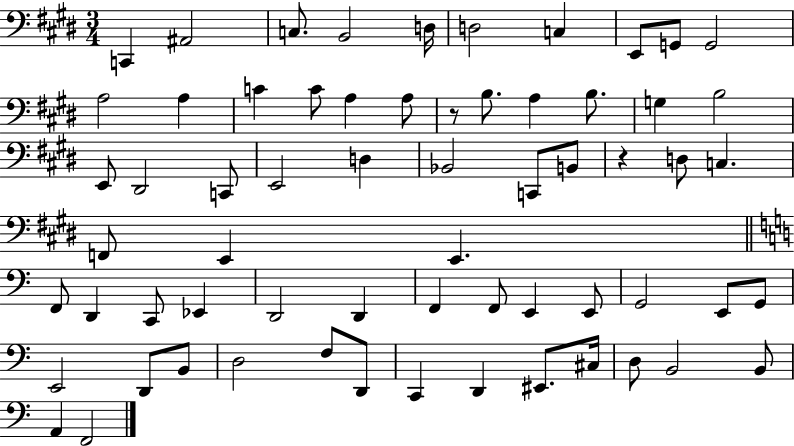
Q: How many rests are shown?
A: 2